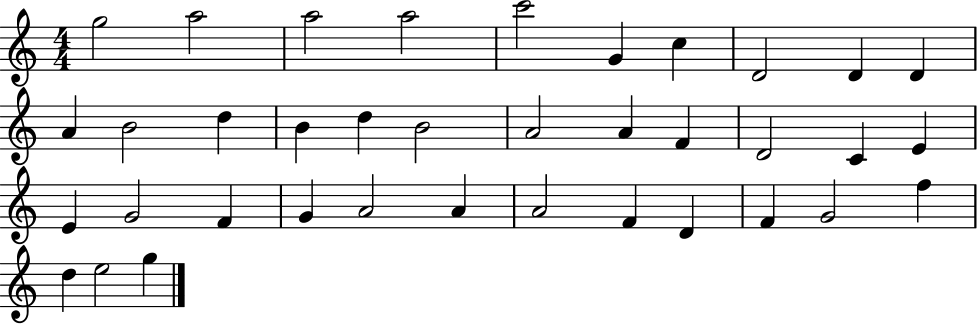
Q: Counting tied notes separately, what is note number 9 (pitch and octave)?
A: D4